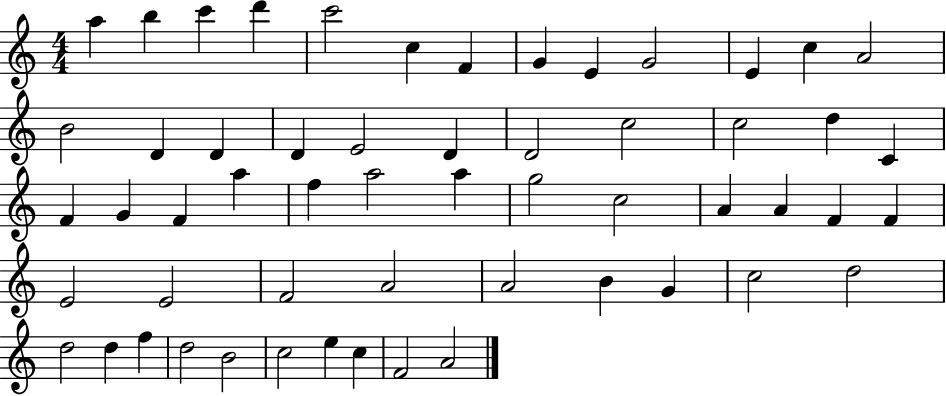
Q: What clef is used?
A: treble